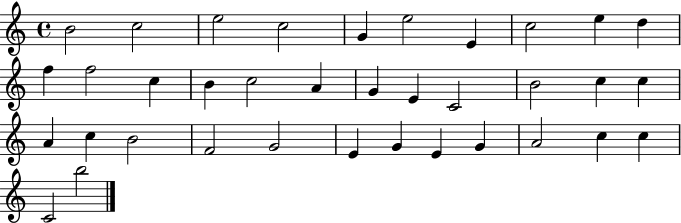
{
  \clef treble
  \time 4/4
  \defaultTimeSignature
  \key c \major
  b'2 c''2 | e''2 c''2 | g'4 e''2 e'4 | c''2 e''4 d''4 | \break f''4 f''2 c''4 | b'4 c''2 a'4 | g'4 e'4 c'2 | b'2 c''4 c''4 | \break a'4 c''4 b'2 | f'2 g'2 | e'4 g'4 e'4 g'4 | a'2 c''4 c''4 | \break c'2 b''2 | \bar "|."
}